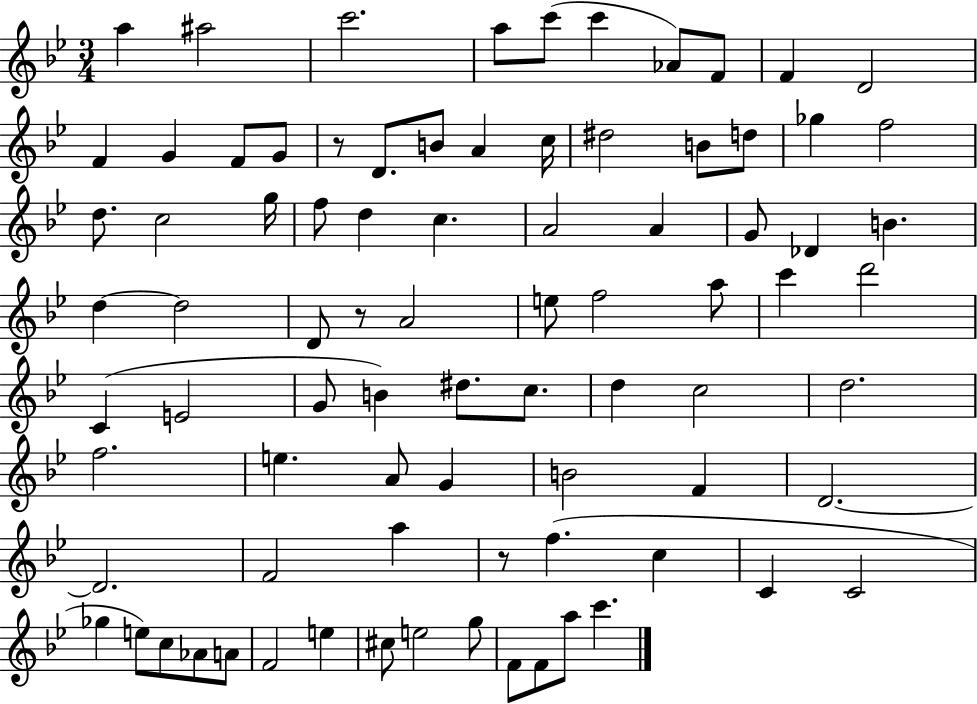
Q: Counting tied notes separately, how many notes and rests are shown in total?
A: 83